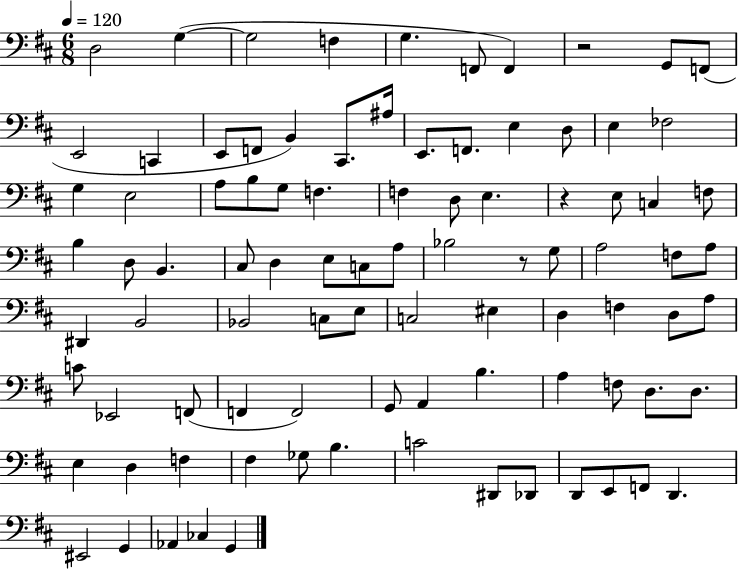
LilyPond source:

{
  \clef bass
  \numericTimeSignature
  \time 6/8
  \key d \major
  \tempo 4 = 120
  d2 g4~( | g2 f4 | g4. f,8 f,4) | r2 g,8 f,8( | \break e,2 c,4 | e,8 f,8 b,4) cis,8. ais16 | e,8. f,8. e4 d8 | e4 fes2 | \break g4 e2 | a8 b8 g8 f4. | f4 d8 e4. | r4 e8 c4 f8 | \break b4 d8 b,4. | cis8 d4 e8 c8 a8 | bes2 r8 g8 | a2 f8 a8 | \break dis,4 b,2 | bes,2 c8 e8 | c2 eis4 | d4 f4 d8 a8 | \break c'8 ees,2 f,8( | f,4 f,2) | g,8 a,4 b4. | a4 f8 d8. d8. | \break e4 d4 f4 | fis4 ges8 b4. | c'2 dis,8 des,8 | d,8 e,8 f,8 d,4. | \break eis,2 g,4 | aes,4 ces4 g,4 | \bar "|."
}